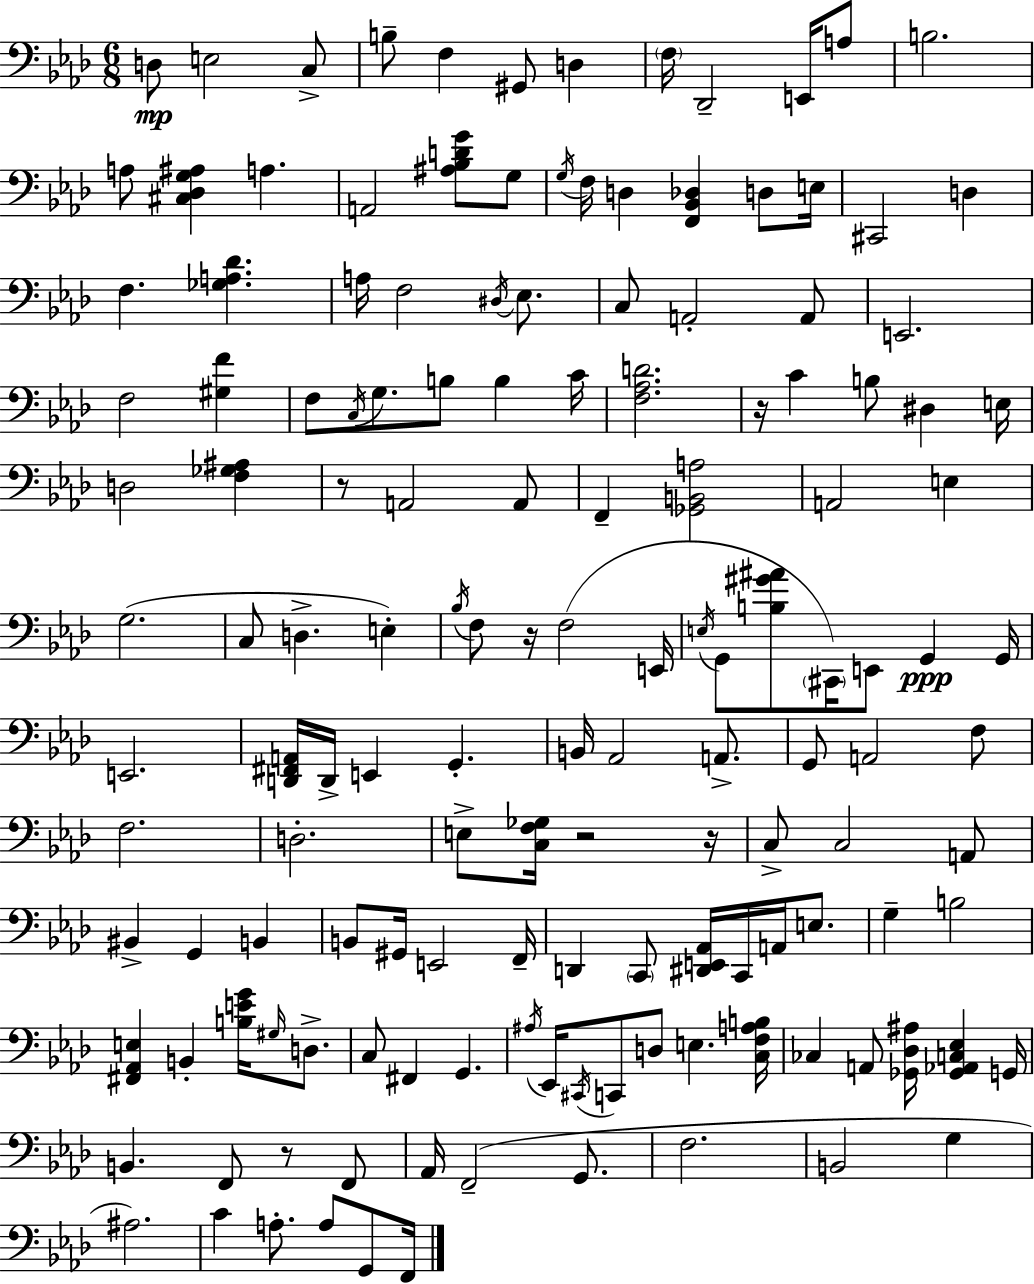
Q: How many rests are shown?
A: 6